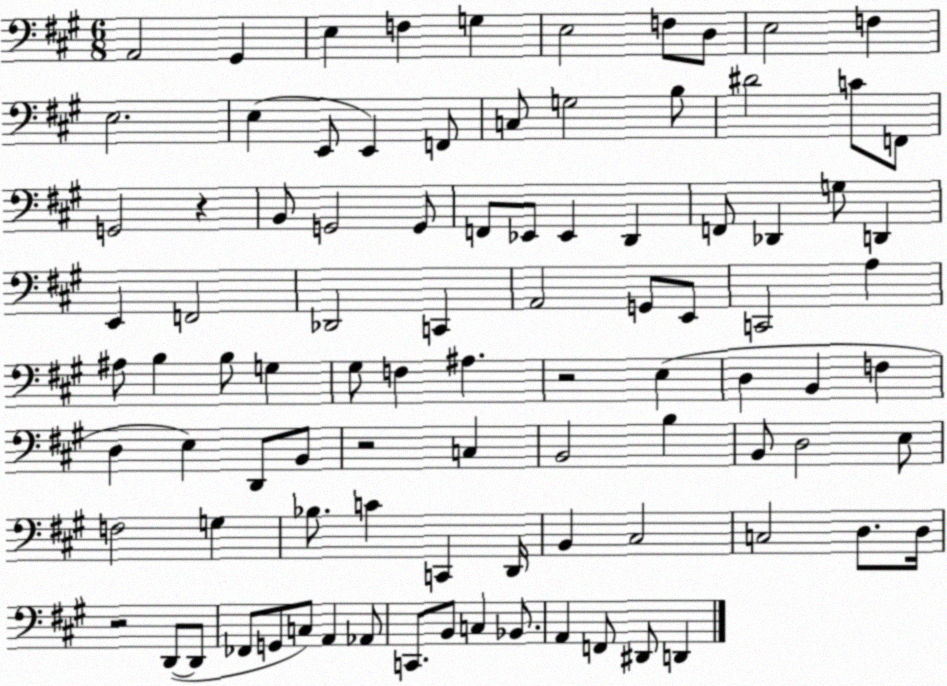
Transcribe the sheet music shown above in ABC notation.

X:1
T:
M:6/8
L:1/8
K:A clef=bass
A,,4 G,,2 | E,2 =F,2 =G,2 | E,4 =F, D, | E,4 =F,2 |
E,6 | (E,2 E,, E,,2) =F,, | =C, =G,4 B, | ^D4 =C =F,, |
=G,,4 z2 | B,, =G,,4 =G,, | =F,, _E,, _E,,2 D,,2 | =F,, _D,,2 =G, =D,,2 |
E,,2 =F,,4 | _D,,4 =C,,2 | A,,4 =G,, E,, | =C,,4 A,2 |
^A, B,2 B, =G,2 | G, =F,2 ^A,3 | z4 (E,2 | D,2 B,,2 =F,2 |
D,2 E,2) D,, B,, | z4 =C,2 | B,,4 B,2 | B,, D,4 E, |
=F,4 =G,2 | _B,3/2 =C2 =C,,2 D,,/2 | B,,2 C,4 | =C,4 D,3/2 D,/2 |
z4 (D,,- D,, | _F,, =G,, =C,) A,,2 _A,, | =C,,3/2 B,, =C,2 _B,,3/2 | A,,2 =F,, ^D,, =D,,2 |]